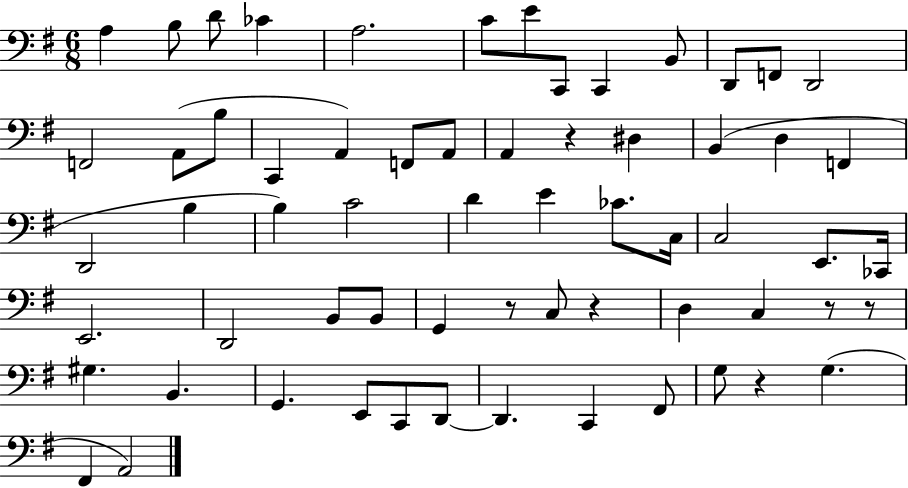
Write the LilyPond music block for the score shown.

{
  \clef bass
  \numericTimeSignature
  \time 6/8
  \key g \major
  a4 b8 d'8 ces'4 | a2. | c'8 e'8 c,8 c,4 b,8 | d,8 f,8 d,2 | \break f,2 a,8( b8 | c,4 a,4) f,8 a,8 | a,4 r4 dis4 | b,4( d4 f,4 | \break d,2 b4 | b4) c'2 | d'4 e'4 ces'8. c16 | c2 e,8. ces,16 | \break e,2. | d,2 b,8 b,8 | g,4 r8 c8 r4 | d4 c4 r8 r8 | \break gis4. b,4. | g,4. e,8 c,8 d,8~ | d,4. c,4 fis,8 | g8 r4 g4.( | \break fis,4 a,2) | \bar "|."
}